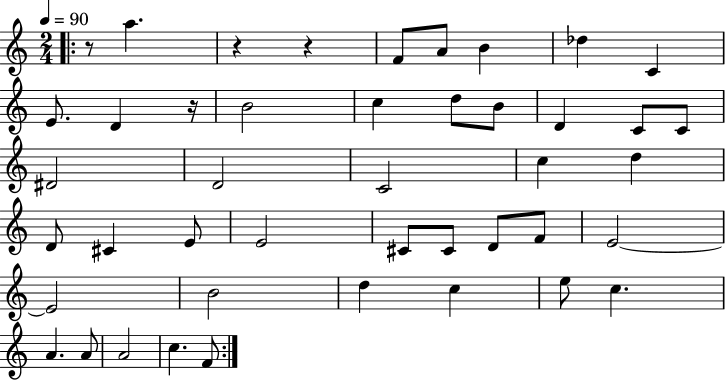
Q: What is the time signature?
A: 2/4